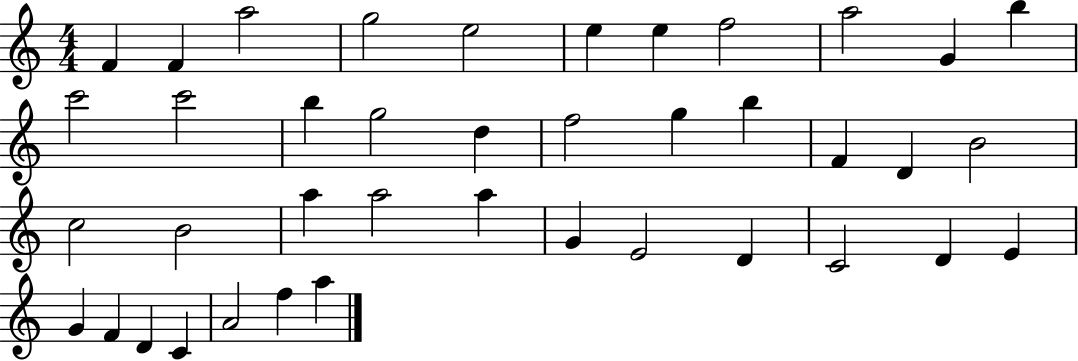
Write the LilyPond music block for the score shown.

{
  \clef treble
  \numericTimeSignature
  \time 4/4
  \key c \major
  f'4 f'4 a''2 | g''2 e''2 | e''4 e''4 f''2 | a''2 g'4 b''4 | \break c'''2 c'''2 | b''4 g''2 d''4 | f''2 g''4 b''4 | f'4 d'4 b'2 | \break c''2 b'2 | a''4 a''2 a''4 | g'4 e'2 d'4 | c'2 d'4 e'4 | \break g'4 f'4 d'4 c'4 | a'2 f''4 a''4 | \bar "|."
}